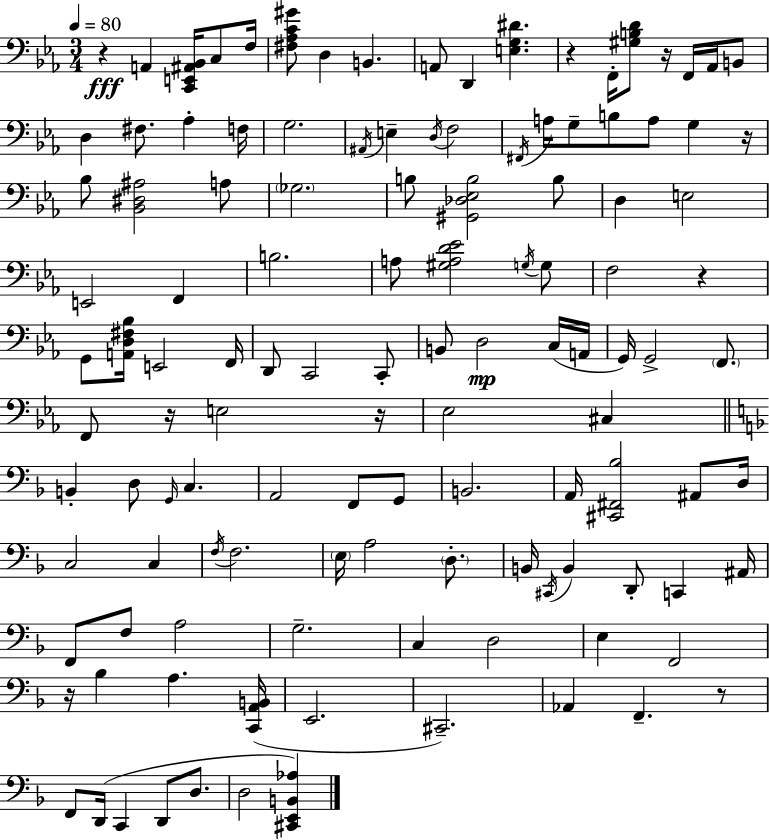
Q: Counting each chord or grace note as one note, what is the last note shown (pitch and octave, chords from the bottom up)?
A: [C#2,E2,B2,Ab3]